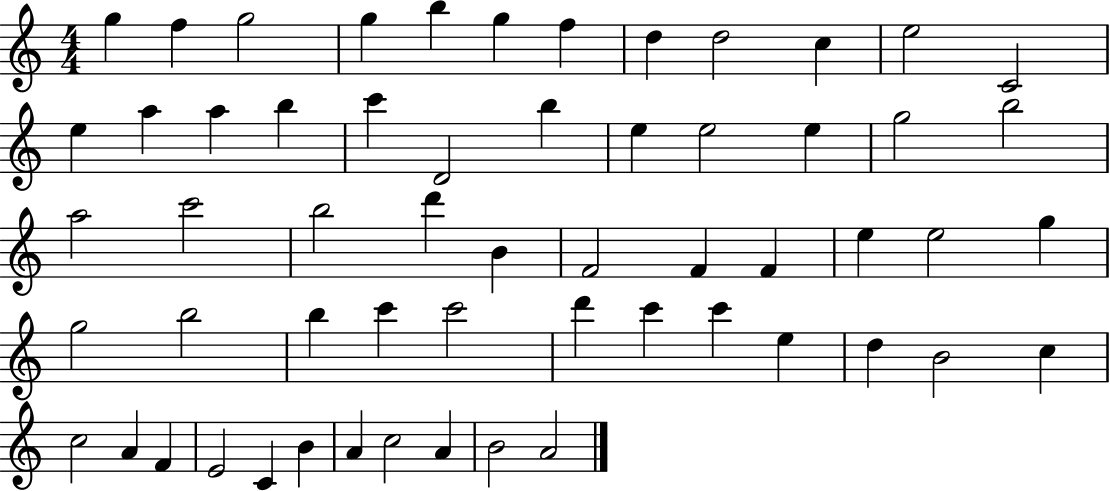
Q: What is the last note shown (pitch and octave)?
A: A4